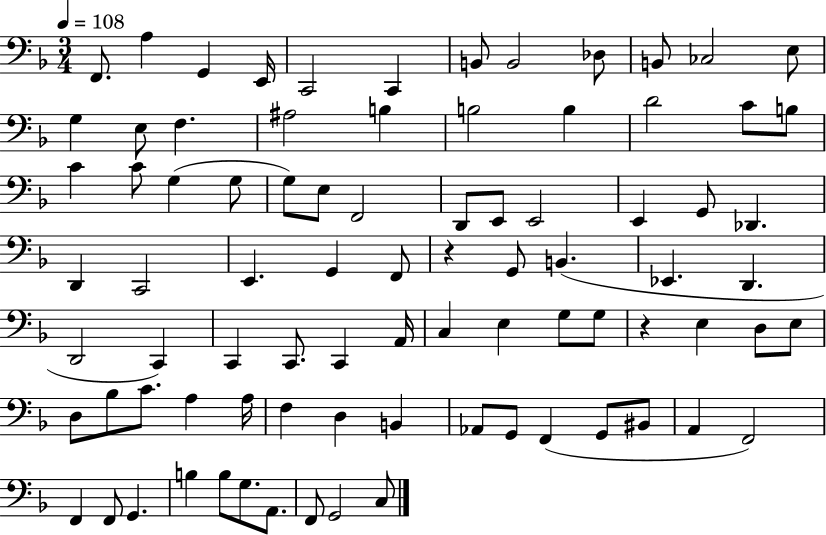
{
  \clef bass
  \numericTimeSignature
  \time 3/4
  \key f \major
  \tempo 4 = 108
  f,8. a4 g,4 e,16 | c,2 c,4 | b,8 b,2 des8 | b,8 ces2 e8 | \break g4 e8 f4. | ais2 b4 | b2 b4 | d'2 c'8 b8 | \break c'4 c'8 g4( g8 | g8) e8 f,2 | d,8 e,8 e,2 | e,4 g,8 des,4. | \break d,4 c,2 | e,4. g,4 f,8 | r4 g,8 b,4.( | ees,4. d,4. | \break d,2 c,4) | c,4 c,8. c,4 a,16 | c4 e4 g8 g8 | r4 e4 d8 e8 | \break d8 bes8 c'8. a4 a16 | f4 d4 b,4 | aes,8 g,8 f,4( g,8 bis,8 | a,4 f,2) | \break f,4 f,8 g,4. | b4 b8 g8. a,8. | f,8 g,2 c8 | \bar "|."
}